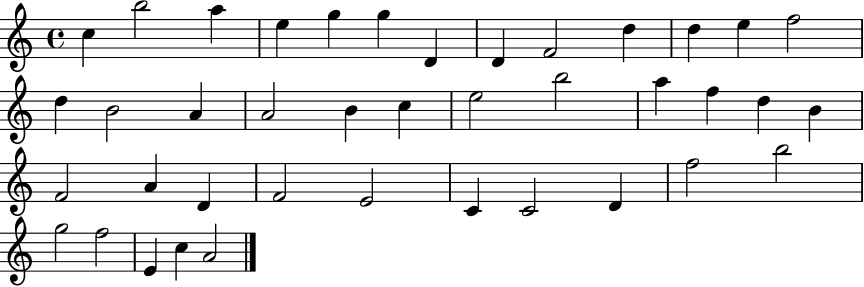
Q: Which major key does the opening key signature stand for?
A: C major